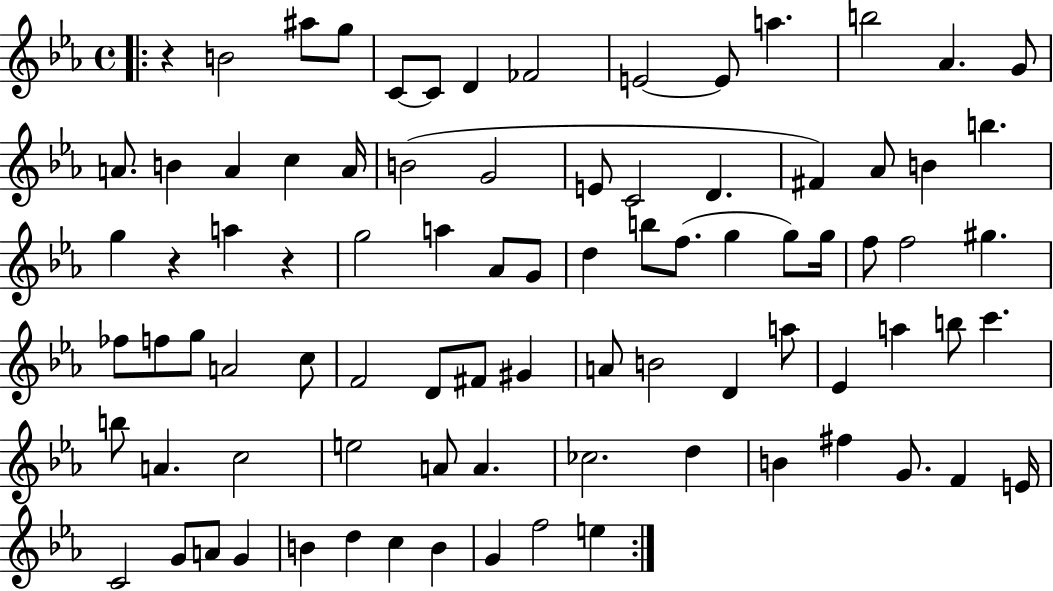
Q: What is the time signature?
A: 4/4